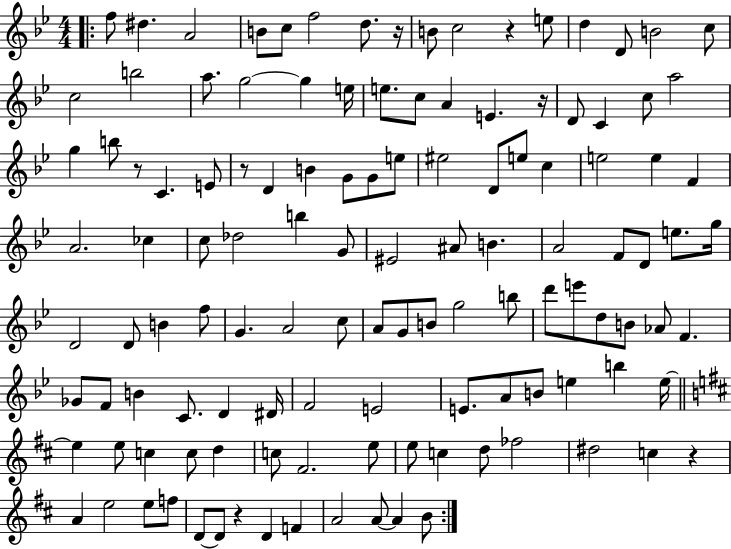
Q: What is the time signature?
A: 4/4